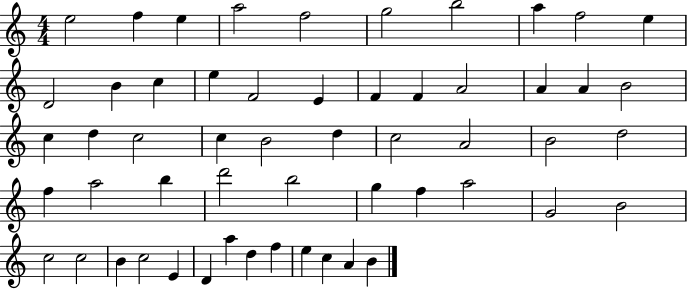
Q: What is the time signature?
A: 4/4